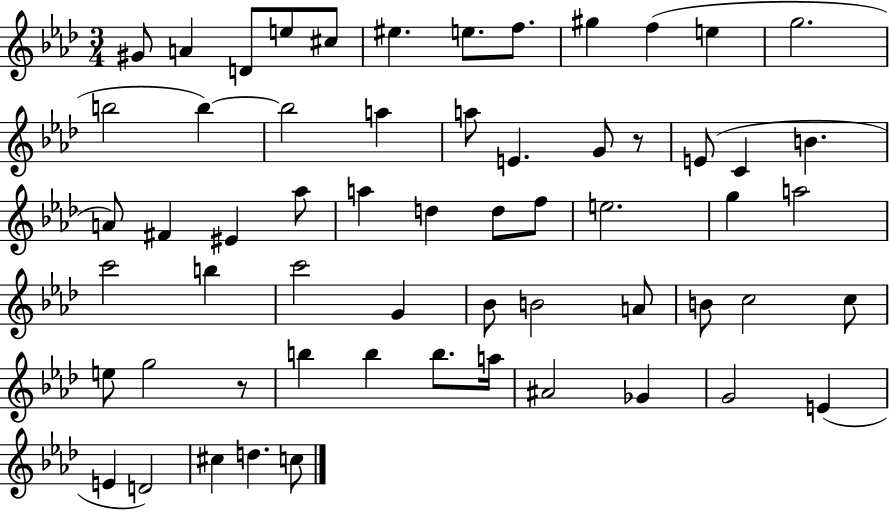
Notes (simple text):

G#4/e A4/q D4/e E5/e C#5/e E#5/q. E5/e. F5/e. G#5/q F5/q E5/q G5/h. B5/h B5/q B5/h A5/q A5/e E4/q. G4/e R/e E4/e C4/q B4/q. A4/e F#4/q E#4/q Ab5/e A5/q D5/q D5/e F5/e E5/h. G5/q A5/h C6/h B5/q C6/h G4/q Bb4/e B4/h A4/e B4/e C5/h C5/e E5/e G5/h R/e B5/q B5/q B5/e. A5/s A#4/h Gb4/q G4/h E4/q E4/q D4/h C#5/q D5/q. C5/e